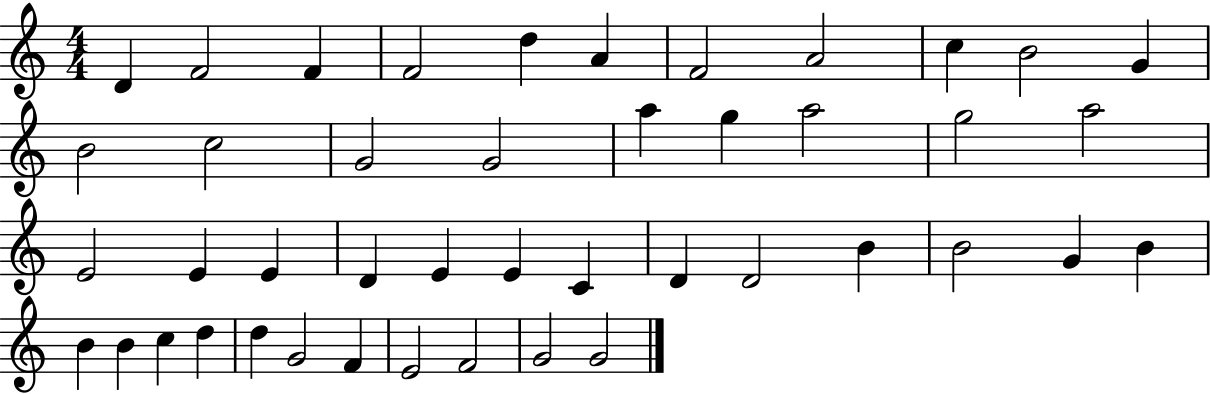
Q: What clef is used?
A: treble